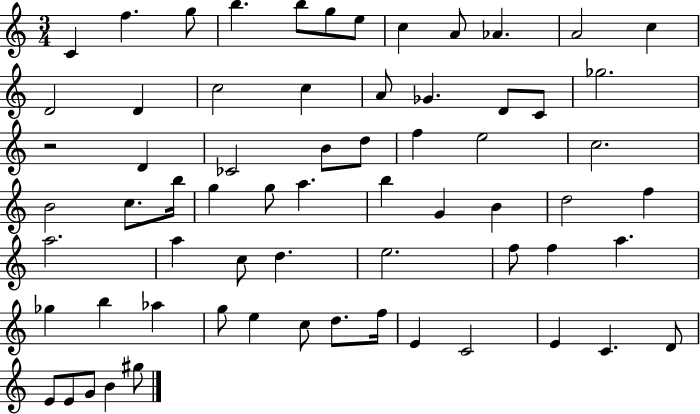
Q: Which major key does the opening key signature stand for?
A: C major